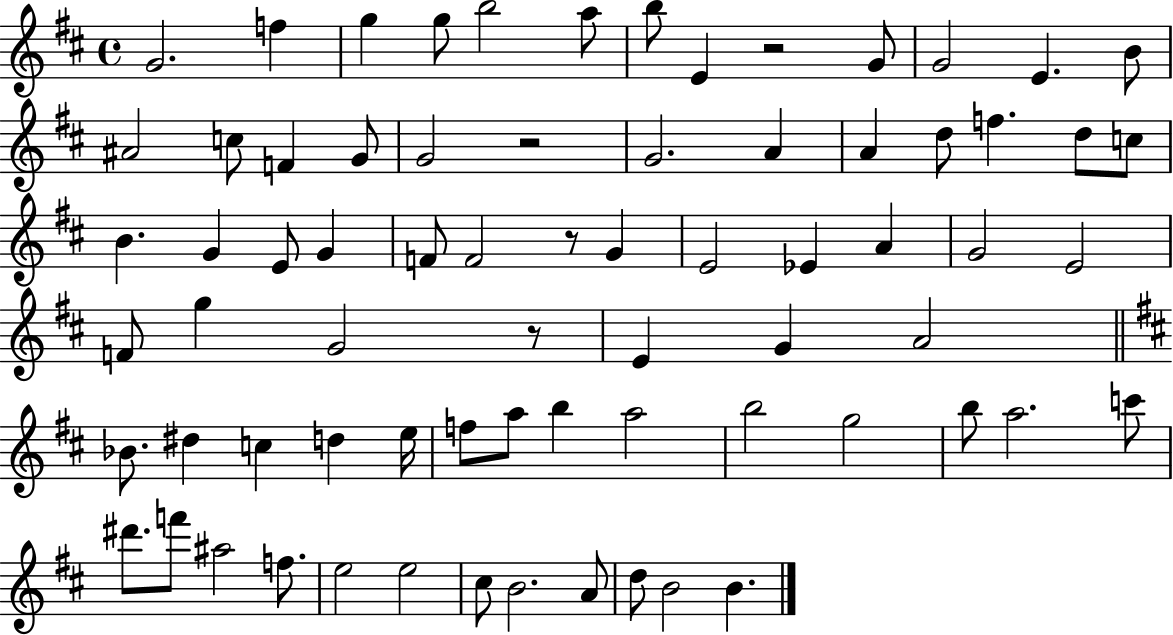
{
  \clef treble
  \time 4/4
  \defaultTimeSignature
  \key d \major
  g'2. f''4 | g''4 g''8 b''2 a''8 | b''8 e'4 r2 g'8 | g'2 e'4. b'8 | \break ais'2 c''8 f'4 g'8 | g'2 r2 | g'2. a'4 | a'4 d''8 f''4. d''8 c''8 | \break b'4. g'4 e'8 g'4 | f'8 f'2 r8 g'4 | e'2 ees'4 a'4 | g'2 e'2 | \break f'8 g''4 g'2 r8 | e'4 g'4 a'2 | \bar "||" \break \key d \major bes'8. dis''4 c''4 d''4 e''16 | f''8 a''8 b''4 a''2 | b''2 g''2 | b''8 a''2. c'''8 | \break dis'''8. f'''8 ais''2 f''8. | e''2 e''2 | cis''8 b'2. a'8 | d''8 b'2 b'4. | \break \bar "|."
}